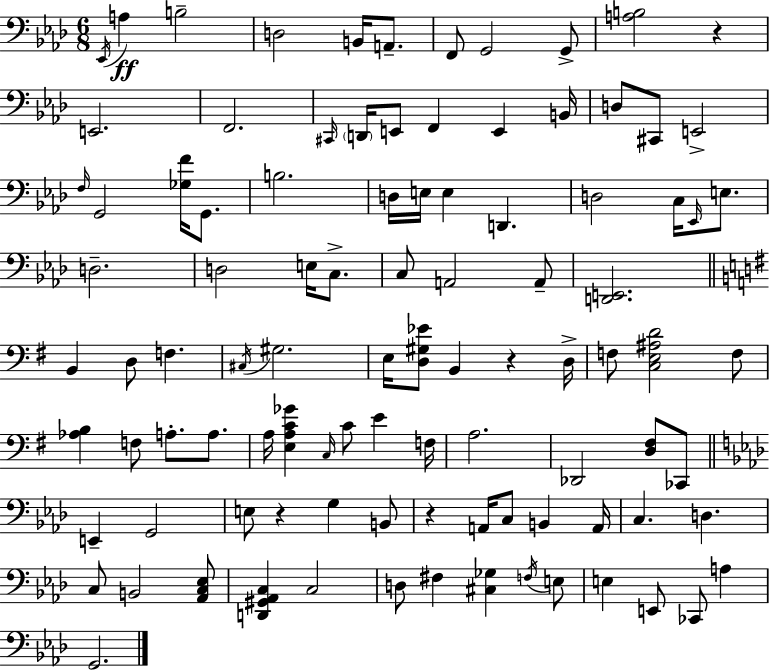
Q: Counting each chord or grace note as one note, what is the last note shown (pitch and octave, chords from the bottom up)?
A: G2